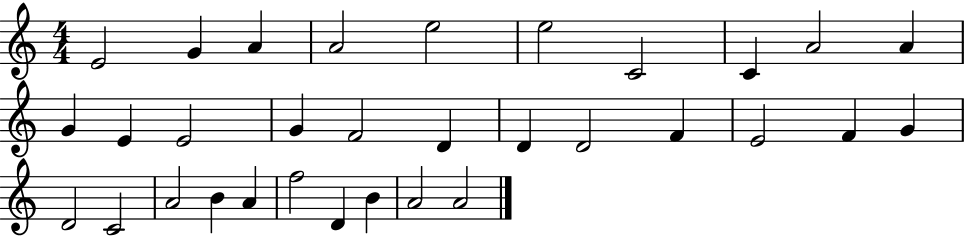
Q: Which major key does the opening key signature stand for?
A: C major